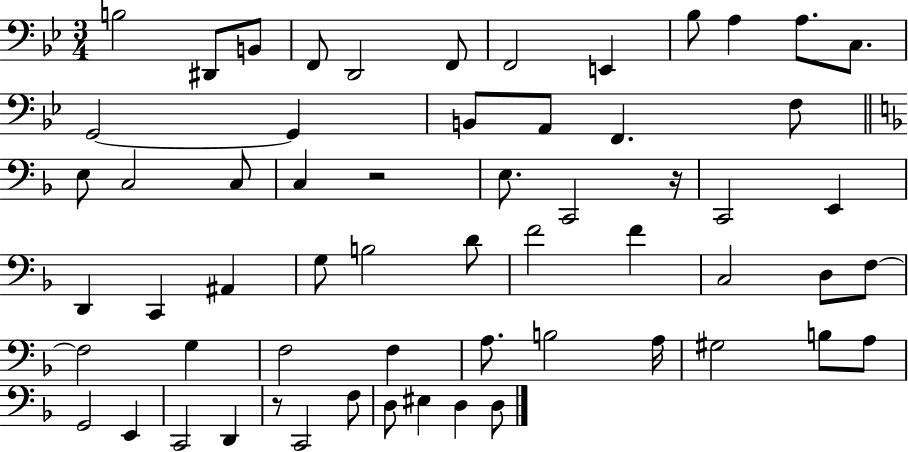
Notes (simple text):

B3/h D#2/e B2/e F2/e D2/h F2/e F2/h E2/q Bb3/e A3/q A3/e. C3/e. G2/h G2/q B2/e A2/e F2/q. F3/e E3/e C3/h C3/e C3/q R/h E3/e. C2/h R/s C2/h E2/q D2/q C2/q A#2/q G3/e B3/h D4/e F4/h F4/q C3/h D3/e F3/e F3/h G3/q F3/h F3/q A3/e. B3/h A3/s G#3/h B3/e A3/e G2/h E2/q C2/h D2/q R/e C2/h F3/e D3/e E#3/q D3/q D3/e